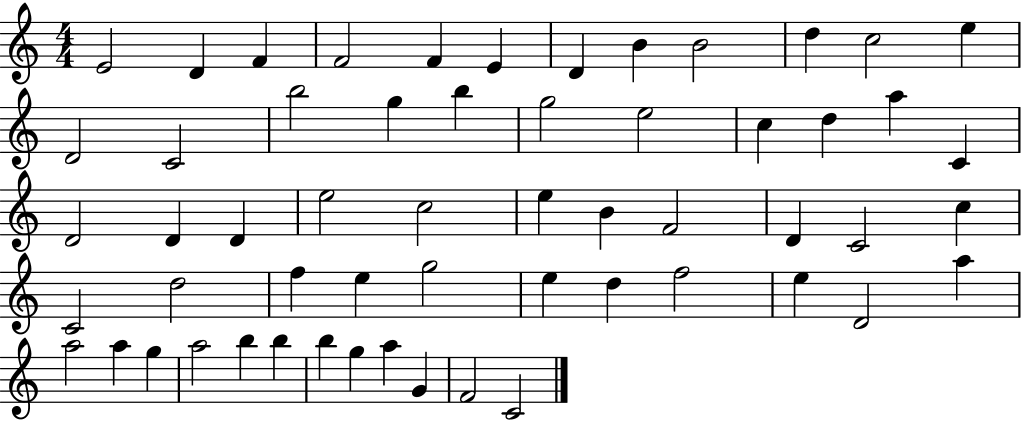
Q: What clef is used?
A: treble